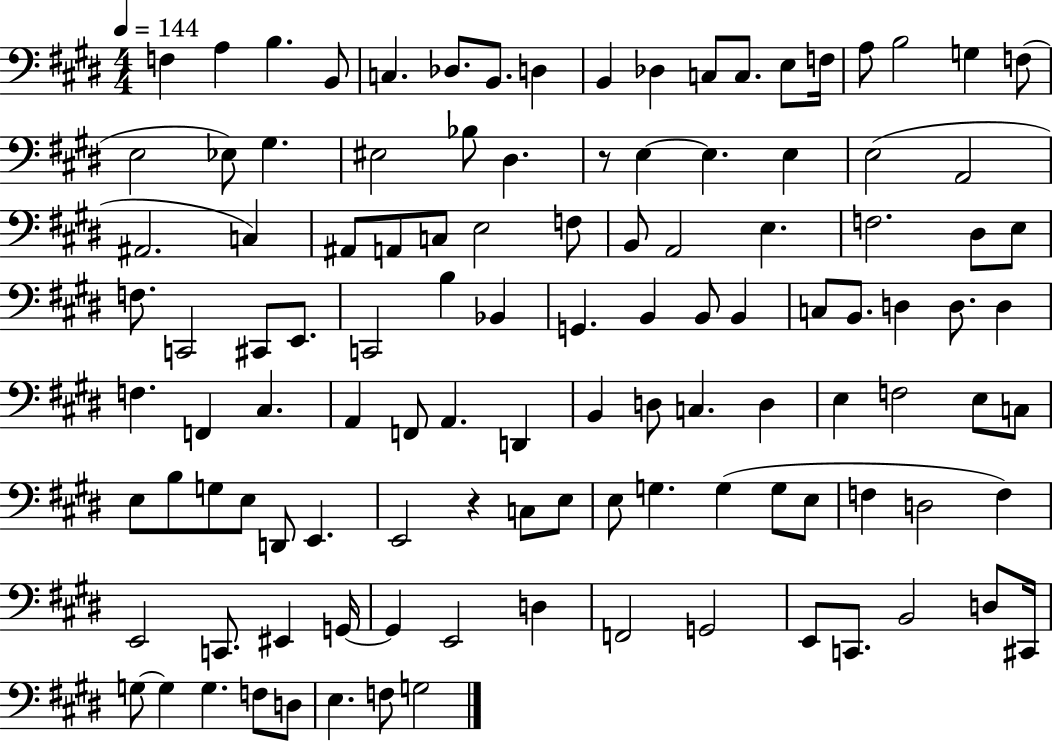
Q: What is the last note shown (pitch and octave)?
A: G3